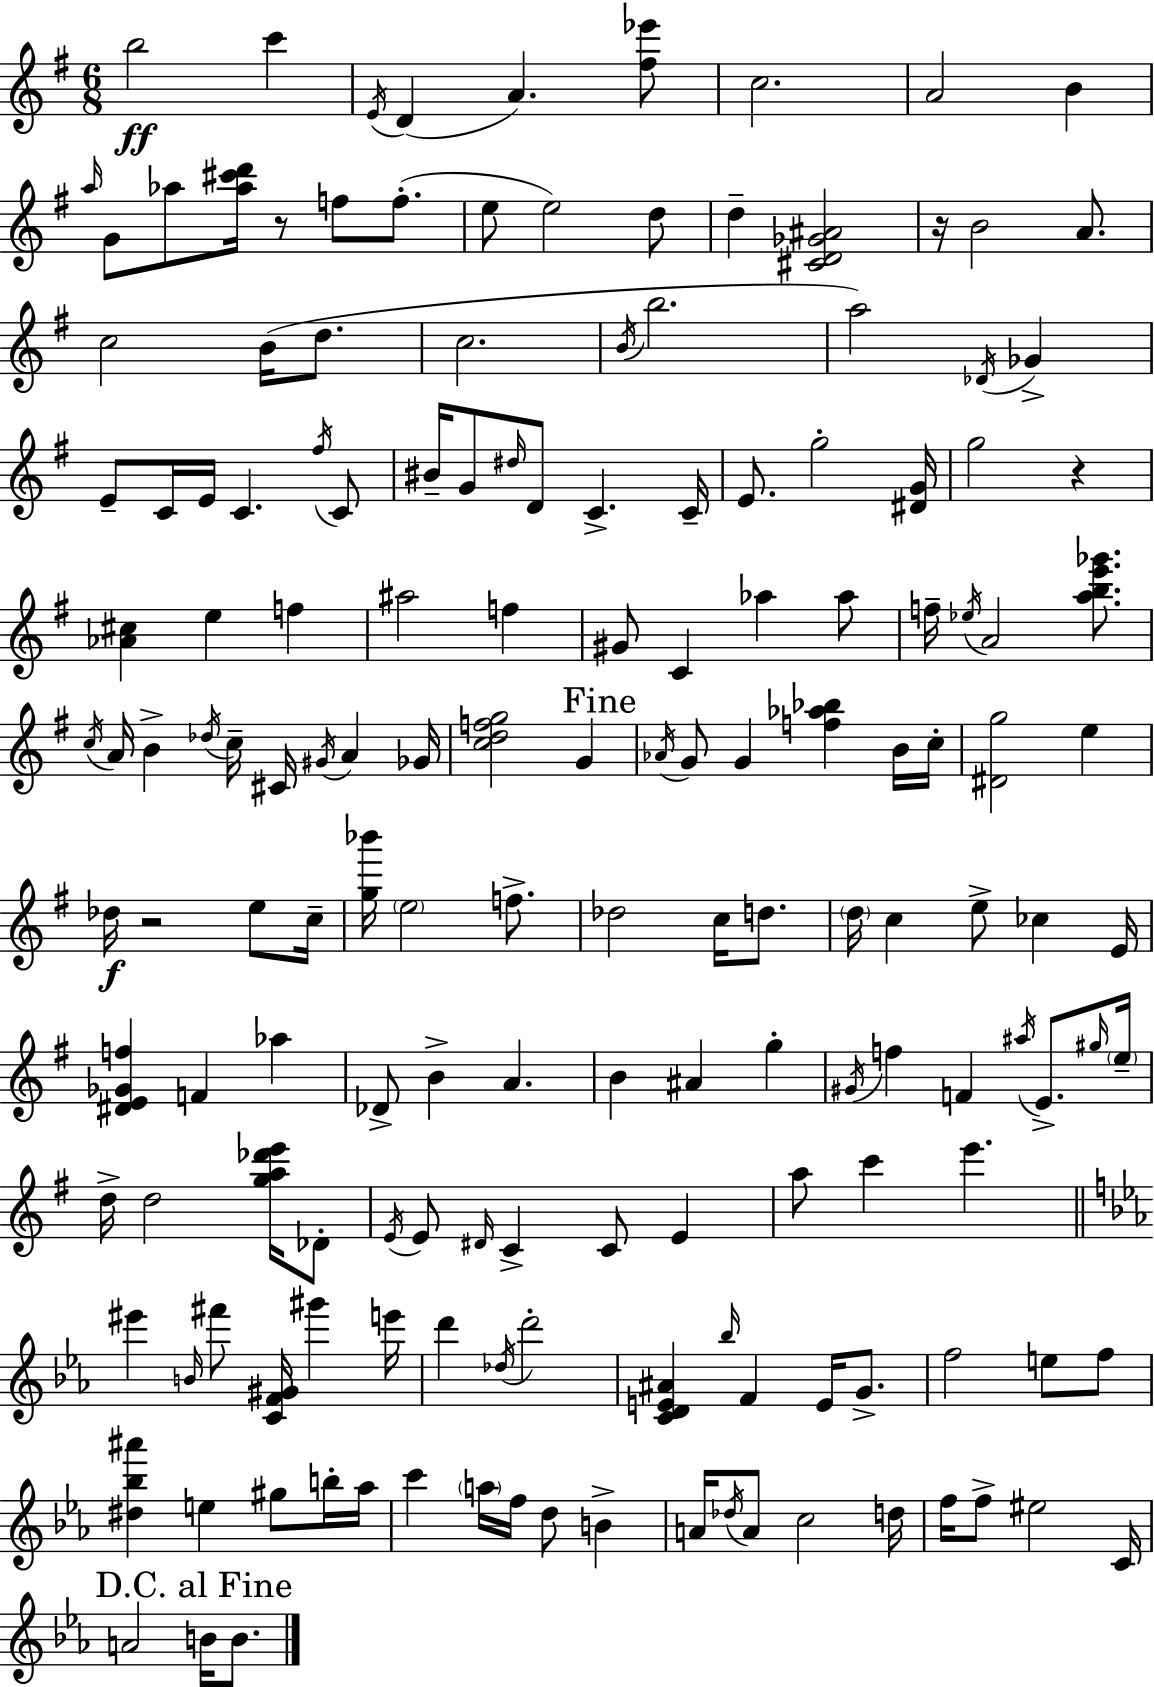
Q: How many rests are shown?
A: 4